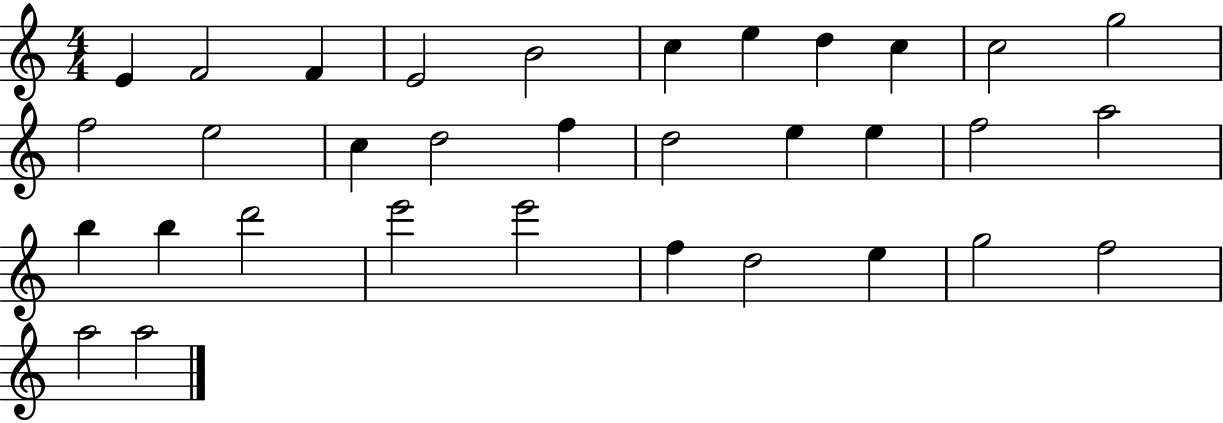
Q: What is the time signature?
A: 4/4